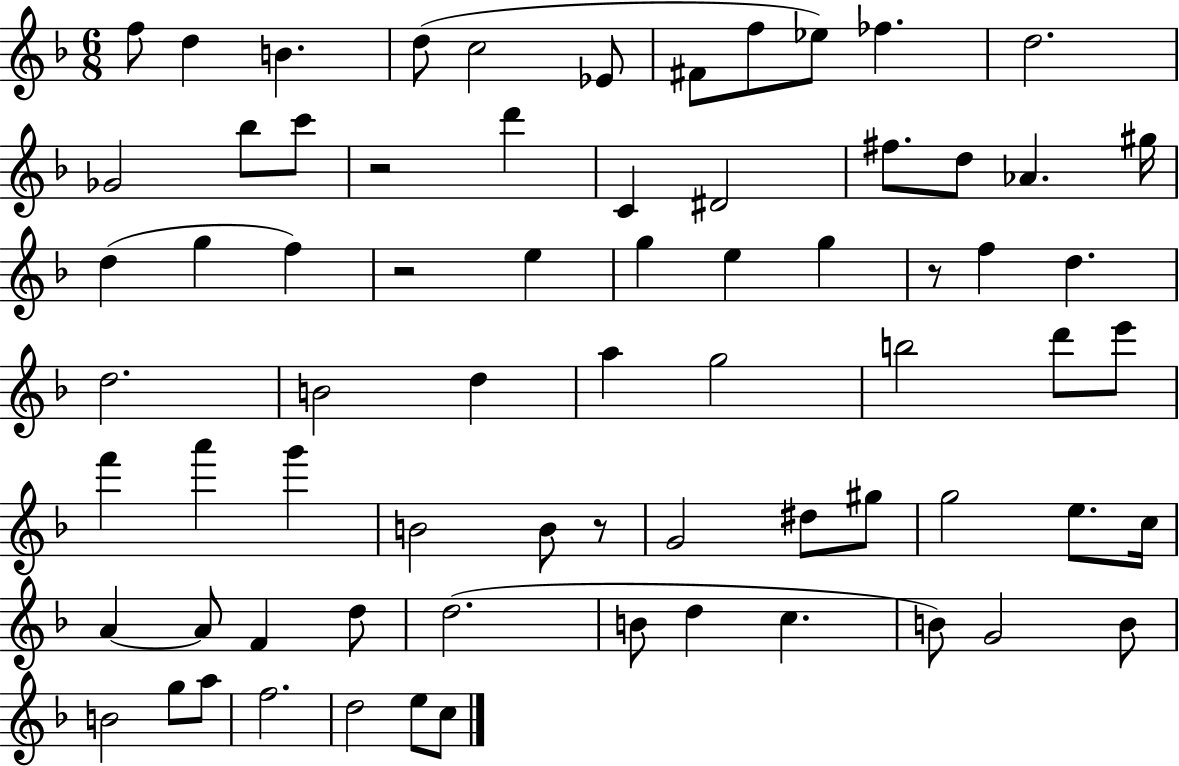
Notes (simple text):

F5/e D5/q B4/q. D5/e C5/h Eb4/e F#4/e F5/e Eb5/e Fb5/q. D5/h. Gb4/h Bb5/e C6/e R/h D6/q C4/q D#4/h F#5/e. D5/e Ab4/q. G#5/s D5/q G5/q F5/q R/h E5/q G5/q E5/q G5/q R/e F5/q D5/q. D5/h. B4/h D5/q A5/q G5/h B5/h D6/e E6/e F6/q A6/q G6/q B4/h B4/e R/e G4/h D#5/e G#5/e G5/h E5/e. C5/s A4/q A4/e F4/q D5/e D5/h. B4/e D5/q C5/q. B4/e G4/h B4/e B4/h G5/e A5/e F5/h. D5/h E5/e C5/e